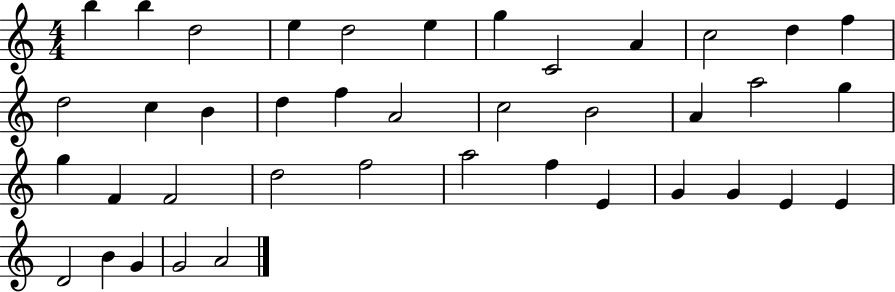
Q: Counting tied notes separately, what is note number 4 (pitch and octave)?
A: E5